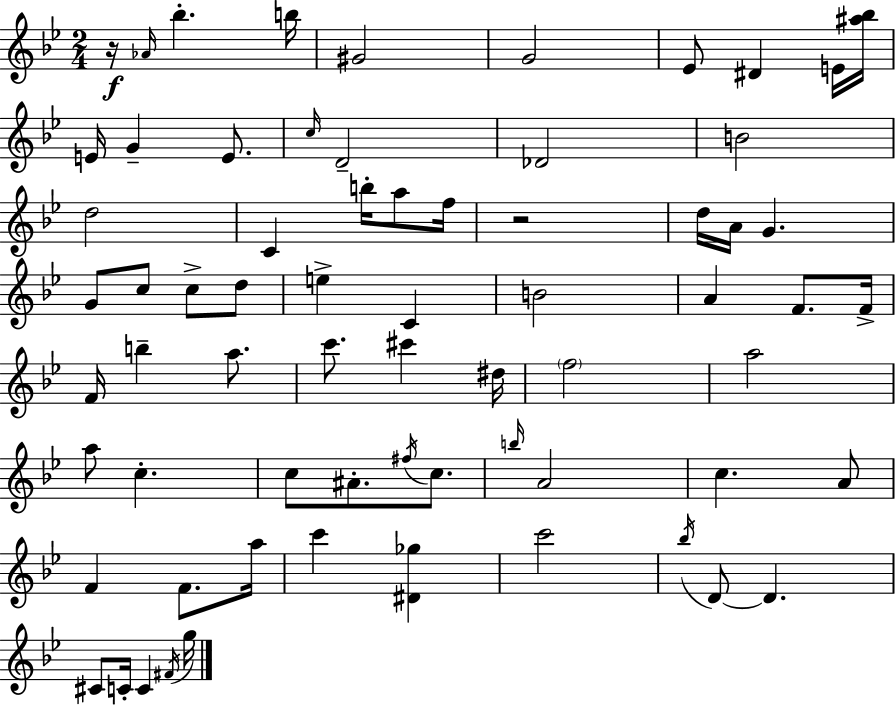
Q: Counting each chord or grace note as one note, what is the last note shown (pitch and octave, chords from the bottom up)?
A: G5